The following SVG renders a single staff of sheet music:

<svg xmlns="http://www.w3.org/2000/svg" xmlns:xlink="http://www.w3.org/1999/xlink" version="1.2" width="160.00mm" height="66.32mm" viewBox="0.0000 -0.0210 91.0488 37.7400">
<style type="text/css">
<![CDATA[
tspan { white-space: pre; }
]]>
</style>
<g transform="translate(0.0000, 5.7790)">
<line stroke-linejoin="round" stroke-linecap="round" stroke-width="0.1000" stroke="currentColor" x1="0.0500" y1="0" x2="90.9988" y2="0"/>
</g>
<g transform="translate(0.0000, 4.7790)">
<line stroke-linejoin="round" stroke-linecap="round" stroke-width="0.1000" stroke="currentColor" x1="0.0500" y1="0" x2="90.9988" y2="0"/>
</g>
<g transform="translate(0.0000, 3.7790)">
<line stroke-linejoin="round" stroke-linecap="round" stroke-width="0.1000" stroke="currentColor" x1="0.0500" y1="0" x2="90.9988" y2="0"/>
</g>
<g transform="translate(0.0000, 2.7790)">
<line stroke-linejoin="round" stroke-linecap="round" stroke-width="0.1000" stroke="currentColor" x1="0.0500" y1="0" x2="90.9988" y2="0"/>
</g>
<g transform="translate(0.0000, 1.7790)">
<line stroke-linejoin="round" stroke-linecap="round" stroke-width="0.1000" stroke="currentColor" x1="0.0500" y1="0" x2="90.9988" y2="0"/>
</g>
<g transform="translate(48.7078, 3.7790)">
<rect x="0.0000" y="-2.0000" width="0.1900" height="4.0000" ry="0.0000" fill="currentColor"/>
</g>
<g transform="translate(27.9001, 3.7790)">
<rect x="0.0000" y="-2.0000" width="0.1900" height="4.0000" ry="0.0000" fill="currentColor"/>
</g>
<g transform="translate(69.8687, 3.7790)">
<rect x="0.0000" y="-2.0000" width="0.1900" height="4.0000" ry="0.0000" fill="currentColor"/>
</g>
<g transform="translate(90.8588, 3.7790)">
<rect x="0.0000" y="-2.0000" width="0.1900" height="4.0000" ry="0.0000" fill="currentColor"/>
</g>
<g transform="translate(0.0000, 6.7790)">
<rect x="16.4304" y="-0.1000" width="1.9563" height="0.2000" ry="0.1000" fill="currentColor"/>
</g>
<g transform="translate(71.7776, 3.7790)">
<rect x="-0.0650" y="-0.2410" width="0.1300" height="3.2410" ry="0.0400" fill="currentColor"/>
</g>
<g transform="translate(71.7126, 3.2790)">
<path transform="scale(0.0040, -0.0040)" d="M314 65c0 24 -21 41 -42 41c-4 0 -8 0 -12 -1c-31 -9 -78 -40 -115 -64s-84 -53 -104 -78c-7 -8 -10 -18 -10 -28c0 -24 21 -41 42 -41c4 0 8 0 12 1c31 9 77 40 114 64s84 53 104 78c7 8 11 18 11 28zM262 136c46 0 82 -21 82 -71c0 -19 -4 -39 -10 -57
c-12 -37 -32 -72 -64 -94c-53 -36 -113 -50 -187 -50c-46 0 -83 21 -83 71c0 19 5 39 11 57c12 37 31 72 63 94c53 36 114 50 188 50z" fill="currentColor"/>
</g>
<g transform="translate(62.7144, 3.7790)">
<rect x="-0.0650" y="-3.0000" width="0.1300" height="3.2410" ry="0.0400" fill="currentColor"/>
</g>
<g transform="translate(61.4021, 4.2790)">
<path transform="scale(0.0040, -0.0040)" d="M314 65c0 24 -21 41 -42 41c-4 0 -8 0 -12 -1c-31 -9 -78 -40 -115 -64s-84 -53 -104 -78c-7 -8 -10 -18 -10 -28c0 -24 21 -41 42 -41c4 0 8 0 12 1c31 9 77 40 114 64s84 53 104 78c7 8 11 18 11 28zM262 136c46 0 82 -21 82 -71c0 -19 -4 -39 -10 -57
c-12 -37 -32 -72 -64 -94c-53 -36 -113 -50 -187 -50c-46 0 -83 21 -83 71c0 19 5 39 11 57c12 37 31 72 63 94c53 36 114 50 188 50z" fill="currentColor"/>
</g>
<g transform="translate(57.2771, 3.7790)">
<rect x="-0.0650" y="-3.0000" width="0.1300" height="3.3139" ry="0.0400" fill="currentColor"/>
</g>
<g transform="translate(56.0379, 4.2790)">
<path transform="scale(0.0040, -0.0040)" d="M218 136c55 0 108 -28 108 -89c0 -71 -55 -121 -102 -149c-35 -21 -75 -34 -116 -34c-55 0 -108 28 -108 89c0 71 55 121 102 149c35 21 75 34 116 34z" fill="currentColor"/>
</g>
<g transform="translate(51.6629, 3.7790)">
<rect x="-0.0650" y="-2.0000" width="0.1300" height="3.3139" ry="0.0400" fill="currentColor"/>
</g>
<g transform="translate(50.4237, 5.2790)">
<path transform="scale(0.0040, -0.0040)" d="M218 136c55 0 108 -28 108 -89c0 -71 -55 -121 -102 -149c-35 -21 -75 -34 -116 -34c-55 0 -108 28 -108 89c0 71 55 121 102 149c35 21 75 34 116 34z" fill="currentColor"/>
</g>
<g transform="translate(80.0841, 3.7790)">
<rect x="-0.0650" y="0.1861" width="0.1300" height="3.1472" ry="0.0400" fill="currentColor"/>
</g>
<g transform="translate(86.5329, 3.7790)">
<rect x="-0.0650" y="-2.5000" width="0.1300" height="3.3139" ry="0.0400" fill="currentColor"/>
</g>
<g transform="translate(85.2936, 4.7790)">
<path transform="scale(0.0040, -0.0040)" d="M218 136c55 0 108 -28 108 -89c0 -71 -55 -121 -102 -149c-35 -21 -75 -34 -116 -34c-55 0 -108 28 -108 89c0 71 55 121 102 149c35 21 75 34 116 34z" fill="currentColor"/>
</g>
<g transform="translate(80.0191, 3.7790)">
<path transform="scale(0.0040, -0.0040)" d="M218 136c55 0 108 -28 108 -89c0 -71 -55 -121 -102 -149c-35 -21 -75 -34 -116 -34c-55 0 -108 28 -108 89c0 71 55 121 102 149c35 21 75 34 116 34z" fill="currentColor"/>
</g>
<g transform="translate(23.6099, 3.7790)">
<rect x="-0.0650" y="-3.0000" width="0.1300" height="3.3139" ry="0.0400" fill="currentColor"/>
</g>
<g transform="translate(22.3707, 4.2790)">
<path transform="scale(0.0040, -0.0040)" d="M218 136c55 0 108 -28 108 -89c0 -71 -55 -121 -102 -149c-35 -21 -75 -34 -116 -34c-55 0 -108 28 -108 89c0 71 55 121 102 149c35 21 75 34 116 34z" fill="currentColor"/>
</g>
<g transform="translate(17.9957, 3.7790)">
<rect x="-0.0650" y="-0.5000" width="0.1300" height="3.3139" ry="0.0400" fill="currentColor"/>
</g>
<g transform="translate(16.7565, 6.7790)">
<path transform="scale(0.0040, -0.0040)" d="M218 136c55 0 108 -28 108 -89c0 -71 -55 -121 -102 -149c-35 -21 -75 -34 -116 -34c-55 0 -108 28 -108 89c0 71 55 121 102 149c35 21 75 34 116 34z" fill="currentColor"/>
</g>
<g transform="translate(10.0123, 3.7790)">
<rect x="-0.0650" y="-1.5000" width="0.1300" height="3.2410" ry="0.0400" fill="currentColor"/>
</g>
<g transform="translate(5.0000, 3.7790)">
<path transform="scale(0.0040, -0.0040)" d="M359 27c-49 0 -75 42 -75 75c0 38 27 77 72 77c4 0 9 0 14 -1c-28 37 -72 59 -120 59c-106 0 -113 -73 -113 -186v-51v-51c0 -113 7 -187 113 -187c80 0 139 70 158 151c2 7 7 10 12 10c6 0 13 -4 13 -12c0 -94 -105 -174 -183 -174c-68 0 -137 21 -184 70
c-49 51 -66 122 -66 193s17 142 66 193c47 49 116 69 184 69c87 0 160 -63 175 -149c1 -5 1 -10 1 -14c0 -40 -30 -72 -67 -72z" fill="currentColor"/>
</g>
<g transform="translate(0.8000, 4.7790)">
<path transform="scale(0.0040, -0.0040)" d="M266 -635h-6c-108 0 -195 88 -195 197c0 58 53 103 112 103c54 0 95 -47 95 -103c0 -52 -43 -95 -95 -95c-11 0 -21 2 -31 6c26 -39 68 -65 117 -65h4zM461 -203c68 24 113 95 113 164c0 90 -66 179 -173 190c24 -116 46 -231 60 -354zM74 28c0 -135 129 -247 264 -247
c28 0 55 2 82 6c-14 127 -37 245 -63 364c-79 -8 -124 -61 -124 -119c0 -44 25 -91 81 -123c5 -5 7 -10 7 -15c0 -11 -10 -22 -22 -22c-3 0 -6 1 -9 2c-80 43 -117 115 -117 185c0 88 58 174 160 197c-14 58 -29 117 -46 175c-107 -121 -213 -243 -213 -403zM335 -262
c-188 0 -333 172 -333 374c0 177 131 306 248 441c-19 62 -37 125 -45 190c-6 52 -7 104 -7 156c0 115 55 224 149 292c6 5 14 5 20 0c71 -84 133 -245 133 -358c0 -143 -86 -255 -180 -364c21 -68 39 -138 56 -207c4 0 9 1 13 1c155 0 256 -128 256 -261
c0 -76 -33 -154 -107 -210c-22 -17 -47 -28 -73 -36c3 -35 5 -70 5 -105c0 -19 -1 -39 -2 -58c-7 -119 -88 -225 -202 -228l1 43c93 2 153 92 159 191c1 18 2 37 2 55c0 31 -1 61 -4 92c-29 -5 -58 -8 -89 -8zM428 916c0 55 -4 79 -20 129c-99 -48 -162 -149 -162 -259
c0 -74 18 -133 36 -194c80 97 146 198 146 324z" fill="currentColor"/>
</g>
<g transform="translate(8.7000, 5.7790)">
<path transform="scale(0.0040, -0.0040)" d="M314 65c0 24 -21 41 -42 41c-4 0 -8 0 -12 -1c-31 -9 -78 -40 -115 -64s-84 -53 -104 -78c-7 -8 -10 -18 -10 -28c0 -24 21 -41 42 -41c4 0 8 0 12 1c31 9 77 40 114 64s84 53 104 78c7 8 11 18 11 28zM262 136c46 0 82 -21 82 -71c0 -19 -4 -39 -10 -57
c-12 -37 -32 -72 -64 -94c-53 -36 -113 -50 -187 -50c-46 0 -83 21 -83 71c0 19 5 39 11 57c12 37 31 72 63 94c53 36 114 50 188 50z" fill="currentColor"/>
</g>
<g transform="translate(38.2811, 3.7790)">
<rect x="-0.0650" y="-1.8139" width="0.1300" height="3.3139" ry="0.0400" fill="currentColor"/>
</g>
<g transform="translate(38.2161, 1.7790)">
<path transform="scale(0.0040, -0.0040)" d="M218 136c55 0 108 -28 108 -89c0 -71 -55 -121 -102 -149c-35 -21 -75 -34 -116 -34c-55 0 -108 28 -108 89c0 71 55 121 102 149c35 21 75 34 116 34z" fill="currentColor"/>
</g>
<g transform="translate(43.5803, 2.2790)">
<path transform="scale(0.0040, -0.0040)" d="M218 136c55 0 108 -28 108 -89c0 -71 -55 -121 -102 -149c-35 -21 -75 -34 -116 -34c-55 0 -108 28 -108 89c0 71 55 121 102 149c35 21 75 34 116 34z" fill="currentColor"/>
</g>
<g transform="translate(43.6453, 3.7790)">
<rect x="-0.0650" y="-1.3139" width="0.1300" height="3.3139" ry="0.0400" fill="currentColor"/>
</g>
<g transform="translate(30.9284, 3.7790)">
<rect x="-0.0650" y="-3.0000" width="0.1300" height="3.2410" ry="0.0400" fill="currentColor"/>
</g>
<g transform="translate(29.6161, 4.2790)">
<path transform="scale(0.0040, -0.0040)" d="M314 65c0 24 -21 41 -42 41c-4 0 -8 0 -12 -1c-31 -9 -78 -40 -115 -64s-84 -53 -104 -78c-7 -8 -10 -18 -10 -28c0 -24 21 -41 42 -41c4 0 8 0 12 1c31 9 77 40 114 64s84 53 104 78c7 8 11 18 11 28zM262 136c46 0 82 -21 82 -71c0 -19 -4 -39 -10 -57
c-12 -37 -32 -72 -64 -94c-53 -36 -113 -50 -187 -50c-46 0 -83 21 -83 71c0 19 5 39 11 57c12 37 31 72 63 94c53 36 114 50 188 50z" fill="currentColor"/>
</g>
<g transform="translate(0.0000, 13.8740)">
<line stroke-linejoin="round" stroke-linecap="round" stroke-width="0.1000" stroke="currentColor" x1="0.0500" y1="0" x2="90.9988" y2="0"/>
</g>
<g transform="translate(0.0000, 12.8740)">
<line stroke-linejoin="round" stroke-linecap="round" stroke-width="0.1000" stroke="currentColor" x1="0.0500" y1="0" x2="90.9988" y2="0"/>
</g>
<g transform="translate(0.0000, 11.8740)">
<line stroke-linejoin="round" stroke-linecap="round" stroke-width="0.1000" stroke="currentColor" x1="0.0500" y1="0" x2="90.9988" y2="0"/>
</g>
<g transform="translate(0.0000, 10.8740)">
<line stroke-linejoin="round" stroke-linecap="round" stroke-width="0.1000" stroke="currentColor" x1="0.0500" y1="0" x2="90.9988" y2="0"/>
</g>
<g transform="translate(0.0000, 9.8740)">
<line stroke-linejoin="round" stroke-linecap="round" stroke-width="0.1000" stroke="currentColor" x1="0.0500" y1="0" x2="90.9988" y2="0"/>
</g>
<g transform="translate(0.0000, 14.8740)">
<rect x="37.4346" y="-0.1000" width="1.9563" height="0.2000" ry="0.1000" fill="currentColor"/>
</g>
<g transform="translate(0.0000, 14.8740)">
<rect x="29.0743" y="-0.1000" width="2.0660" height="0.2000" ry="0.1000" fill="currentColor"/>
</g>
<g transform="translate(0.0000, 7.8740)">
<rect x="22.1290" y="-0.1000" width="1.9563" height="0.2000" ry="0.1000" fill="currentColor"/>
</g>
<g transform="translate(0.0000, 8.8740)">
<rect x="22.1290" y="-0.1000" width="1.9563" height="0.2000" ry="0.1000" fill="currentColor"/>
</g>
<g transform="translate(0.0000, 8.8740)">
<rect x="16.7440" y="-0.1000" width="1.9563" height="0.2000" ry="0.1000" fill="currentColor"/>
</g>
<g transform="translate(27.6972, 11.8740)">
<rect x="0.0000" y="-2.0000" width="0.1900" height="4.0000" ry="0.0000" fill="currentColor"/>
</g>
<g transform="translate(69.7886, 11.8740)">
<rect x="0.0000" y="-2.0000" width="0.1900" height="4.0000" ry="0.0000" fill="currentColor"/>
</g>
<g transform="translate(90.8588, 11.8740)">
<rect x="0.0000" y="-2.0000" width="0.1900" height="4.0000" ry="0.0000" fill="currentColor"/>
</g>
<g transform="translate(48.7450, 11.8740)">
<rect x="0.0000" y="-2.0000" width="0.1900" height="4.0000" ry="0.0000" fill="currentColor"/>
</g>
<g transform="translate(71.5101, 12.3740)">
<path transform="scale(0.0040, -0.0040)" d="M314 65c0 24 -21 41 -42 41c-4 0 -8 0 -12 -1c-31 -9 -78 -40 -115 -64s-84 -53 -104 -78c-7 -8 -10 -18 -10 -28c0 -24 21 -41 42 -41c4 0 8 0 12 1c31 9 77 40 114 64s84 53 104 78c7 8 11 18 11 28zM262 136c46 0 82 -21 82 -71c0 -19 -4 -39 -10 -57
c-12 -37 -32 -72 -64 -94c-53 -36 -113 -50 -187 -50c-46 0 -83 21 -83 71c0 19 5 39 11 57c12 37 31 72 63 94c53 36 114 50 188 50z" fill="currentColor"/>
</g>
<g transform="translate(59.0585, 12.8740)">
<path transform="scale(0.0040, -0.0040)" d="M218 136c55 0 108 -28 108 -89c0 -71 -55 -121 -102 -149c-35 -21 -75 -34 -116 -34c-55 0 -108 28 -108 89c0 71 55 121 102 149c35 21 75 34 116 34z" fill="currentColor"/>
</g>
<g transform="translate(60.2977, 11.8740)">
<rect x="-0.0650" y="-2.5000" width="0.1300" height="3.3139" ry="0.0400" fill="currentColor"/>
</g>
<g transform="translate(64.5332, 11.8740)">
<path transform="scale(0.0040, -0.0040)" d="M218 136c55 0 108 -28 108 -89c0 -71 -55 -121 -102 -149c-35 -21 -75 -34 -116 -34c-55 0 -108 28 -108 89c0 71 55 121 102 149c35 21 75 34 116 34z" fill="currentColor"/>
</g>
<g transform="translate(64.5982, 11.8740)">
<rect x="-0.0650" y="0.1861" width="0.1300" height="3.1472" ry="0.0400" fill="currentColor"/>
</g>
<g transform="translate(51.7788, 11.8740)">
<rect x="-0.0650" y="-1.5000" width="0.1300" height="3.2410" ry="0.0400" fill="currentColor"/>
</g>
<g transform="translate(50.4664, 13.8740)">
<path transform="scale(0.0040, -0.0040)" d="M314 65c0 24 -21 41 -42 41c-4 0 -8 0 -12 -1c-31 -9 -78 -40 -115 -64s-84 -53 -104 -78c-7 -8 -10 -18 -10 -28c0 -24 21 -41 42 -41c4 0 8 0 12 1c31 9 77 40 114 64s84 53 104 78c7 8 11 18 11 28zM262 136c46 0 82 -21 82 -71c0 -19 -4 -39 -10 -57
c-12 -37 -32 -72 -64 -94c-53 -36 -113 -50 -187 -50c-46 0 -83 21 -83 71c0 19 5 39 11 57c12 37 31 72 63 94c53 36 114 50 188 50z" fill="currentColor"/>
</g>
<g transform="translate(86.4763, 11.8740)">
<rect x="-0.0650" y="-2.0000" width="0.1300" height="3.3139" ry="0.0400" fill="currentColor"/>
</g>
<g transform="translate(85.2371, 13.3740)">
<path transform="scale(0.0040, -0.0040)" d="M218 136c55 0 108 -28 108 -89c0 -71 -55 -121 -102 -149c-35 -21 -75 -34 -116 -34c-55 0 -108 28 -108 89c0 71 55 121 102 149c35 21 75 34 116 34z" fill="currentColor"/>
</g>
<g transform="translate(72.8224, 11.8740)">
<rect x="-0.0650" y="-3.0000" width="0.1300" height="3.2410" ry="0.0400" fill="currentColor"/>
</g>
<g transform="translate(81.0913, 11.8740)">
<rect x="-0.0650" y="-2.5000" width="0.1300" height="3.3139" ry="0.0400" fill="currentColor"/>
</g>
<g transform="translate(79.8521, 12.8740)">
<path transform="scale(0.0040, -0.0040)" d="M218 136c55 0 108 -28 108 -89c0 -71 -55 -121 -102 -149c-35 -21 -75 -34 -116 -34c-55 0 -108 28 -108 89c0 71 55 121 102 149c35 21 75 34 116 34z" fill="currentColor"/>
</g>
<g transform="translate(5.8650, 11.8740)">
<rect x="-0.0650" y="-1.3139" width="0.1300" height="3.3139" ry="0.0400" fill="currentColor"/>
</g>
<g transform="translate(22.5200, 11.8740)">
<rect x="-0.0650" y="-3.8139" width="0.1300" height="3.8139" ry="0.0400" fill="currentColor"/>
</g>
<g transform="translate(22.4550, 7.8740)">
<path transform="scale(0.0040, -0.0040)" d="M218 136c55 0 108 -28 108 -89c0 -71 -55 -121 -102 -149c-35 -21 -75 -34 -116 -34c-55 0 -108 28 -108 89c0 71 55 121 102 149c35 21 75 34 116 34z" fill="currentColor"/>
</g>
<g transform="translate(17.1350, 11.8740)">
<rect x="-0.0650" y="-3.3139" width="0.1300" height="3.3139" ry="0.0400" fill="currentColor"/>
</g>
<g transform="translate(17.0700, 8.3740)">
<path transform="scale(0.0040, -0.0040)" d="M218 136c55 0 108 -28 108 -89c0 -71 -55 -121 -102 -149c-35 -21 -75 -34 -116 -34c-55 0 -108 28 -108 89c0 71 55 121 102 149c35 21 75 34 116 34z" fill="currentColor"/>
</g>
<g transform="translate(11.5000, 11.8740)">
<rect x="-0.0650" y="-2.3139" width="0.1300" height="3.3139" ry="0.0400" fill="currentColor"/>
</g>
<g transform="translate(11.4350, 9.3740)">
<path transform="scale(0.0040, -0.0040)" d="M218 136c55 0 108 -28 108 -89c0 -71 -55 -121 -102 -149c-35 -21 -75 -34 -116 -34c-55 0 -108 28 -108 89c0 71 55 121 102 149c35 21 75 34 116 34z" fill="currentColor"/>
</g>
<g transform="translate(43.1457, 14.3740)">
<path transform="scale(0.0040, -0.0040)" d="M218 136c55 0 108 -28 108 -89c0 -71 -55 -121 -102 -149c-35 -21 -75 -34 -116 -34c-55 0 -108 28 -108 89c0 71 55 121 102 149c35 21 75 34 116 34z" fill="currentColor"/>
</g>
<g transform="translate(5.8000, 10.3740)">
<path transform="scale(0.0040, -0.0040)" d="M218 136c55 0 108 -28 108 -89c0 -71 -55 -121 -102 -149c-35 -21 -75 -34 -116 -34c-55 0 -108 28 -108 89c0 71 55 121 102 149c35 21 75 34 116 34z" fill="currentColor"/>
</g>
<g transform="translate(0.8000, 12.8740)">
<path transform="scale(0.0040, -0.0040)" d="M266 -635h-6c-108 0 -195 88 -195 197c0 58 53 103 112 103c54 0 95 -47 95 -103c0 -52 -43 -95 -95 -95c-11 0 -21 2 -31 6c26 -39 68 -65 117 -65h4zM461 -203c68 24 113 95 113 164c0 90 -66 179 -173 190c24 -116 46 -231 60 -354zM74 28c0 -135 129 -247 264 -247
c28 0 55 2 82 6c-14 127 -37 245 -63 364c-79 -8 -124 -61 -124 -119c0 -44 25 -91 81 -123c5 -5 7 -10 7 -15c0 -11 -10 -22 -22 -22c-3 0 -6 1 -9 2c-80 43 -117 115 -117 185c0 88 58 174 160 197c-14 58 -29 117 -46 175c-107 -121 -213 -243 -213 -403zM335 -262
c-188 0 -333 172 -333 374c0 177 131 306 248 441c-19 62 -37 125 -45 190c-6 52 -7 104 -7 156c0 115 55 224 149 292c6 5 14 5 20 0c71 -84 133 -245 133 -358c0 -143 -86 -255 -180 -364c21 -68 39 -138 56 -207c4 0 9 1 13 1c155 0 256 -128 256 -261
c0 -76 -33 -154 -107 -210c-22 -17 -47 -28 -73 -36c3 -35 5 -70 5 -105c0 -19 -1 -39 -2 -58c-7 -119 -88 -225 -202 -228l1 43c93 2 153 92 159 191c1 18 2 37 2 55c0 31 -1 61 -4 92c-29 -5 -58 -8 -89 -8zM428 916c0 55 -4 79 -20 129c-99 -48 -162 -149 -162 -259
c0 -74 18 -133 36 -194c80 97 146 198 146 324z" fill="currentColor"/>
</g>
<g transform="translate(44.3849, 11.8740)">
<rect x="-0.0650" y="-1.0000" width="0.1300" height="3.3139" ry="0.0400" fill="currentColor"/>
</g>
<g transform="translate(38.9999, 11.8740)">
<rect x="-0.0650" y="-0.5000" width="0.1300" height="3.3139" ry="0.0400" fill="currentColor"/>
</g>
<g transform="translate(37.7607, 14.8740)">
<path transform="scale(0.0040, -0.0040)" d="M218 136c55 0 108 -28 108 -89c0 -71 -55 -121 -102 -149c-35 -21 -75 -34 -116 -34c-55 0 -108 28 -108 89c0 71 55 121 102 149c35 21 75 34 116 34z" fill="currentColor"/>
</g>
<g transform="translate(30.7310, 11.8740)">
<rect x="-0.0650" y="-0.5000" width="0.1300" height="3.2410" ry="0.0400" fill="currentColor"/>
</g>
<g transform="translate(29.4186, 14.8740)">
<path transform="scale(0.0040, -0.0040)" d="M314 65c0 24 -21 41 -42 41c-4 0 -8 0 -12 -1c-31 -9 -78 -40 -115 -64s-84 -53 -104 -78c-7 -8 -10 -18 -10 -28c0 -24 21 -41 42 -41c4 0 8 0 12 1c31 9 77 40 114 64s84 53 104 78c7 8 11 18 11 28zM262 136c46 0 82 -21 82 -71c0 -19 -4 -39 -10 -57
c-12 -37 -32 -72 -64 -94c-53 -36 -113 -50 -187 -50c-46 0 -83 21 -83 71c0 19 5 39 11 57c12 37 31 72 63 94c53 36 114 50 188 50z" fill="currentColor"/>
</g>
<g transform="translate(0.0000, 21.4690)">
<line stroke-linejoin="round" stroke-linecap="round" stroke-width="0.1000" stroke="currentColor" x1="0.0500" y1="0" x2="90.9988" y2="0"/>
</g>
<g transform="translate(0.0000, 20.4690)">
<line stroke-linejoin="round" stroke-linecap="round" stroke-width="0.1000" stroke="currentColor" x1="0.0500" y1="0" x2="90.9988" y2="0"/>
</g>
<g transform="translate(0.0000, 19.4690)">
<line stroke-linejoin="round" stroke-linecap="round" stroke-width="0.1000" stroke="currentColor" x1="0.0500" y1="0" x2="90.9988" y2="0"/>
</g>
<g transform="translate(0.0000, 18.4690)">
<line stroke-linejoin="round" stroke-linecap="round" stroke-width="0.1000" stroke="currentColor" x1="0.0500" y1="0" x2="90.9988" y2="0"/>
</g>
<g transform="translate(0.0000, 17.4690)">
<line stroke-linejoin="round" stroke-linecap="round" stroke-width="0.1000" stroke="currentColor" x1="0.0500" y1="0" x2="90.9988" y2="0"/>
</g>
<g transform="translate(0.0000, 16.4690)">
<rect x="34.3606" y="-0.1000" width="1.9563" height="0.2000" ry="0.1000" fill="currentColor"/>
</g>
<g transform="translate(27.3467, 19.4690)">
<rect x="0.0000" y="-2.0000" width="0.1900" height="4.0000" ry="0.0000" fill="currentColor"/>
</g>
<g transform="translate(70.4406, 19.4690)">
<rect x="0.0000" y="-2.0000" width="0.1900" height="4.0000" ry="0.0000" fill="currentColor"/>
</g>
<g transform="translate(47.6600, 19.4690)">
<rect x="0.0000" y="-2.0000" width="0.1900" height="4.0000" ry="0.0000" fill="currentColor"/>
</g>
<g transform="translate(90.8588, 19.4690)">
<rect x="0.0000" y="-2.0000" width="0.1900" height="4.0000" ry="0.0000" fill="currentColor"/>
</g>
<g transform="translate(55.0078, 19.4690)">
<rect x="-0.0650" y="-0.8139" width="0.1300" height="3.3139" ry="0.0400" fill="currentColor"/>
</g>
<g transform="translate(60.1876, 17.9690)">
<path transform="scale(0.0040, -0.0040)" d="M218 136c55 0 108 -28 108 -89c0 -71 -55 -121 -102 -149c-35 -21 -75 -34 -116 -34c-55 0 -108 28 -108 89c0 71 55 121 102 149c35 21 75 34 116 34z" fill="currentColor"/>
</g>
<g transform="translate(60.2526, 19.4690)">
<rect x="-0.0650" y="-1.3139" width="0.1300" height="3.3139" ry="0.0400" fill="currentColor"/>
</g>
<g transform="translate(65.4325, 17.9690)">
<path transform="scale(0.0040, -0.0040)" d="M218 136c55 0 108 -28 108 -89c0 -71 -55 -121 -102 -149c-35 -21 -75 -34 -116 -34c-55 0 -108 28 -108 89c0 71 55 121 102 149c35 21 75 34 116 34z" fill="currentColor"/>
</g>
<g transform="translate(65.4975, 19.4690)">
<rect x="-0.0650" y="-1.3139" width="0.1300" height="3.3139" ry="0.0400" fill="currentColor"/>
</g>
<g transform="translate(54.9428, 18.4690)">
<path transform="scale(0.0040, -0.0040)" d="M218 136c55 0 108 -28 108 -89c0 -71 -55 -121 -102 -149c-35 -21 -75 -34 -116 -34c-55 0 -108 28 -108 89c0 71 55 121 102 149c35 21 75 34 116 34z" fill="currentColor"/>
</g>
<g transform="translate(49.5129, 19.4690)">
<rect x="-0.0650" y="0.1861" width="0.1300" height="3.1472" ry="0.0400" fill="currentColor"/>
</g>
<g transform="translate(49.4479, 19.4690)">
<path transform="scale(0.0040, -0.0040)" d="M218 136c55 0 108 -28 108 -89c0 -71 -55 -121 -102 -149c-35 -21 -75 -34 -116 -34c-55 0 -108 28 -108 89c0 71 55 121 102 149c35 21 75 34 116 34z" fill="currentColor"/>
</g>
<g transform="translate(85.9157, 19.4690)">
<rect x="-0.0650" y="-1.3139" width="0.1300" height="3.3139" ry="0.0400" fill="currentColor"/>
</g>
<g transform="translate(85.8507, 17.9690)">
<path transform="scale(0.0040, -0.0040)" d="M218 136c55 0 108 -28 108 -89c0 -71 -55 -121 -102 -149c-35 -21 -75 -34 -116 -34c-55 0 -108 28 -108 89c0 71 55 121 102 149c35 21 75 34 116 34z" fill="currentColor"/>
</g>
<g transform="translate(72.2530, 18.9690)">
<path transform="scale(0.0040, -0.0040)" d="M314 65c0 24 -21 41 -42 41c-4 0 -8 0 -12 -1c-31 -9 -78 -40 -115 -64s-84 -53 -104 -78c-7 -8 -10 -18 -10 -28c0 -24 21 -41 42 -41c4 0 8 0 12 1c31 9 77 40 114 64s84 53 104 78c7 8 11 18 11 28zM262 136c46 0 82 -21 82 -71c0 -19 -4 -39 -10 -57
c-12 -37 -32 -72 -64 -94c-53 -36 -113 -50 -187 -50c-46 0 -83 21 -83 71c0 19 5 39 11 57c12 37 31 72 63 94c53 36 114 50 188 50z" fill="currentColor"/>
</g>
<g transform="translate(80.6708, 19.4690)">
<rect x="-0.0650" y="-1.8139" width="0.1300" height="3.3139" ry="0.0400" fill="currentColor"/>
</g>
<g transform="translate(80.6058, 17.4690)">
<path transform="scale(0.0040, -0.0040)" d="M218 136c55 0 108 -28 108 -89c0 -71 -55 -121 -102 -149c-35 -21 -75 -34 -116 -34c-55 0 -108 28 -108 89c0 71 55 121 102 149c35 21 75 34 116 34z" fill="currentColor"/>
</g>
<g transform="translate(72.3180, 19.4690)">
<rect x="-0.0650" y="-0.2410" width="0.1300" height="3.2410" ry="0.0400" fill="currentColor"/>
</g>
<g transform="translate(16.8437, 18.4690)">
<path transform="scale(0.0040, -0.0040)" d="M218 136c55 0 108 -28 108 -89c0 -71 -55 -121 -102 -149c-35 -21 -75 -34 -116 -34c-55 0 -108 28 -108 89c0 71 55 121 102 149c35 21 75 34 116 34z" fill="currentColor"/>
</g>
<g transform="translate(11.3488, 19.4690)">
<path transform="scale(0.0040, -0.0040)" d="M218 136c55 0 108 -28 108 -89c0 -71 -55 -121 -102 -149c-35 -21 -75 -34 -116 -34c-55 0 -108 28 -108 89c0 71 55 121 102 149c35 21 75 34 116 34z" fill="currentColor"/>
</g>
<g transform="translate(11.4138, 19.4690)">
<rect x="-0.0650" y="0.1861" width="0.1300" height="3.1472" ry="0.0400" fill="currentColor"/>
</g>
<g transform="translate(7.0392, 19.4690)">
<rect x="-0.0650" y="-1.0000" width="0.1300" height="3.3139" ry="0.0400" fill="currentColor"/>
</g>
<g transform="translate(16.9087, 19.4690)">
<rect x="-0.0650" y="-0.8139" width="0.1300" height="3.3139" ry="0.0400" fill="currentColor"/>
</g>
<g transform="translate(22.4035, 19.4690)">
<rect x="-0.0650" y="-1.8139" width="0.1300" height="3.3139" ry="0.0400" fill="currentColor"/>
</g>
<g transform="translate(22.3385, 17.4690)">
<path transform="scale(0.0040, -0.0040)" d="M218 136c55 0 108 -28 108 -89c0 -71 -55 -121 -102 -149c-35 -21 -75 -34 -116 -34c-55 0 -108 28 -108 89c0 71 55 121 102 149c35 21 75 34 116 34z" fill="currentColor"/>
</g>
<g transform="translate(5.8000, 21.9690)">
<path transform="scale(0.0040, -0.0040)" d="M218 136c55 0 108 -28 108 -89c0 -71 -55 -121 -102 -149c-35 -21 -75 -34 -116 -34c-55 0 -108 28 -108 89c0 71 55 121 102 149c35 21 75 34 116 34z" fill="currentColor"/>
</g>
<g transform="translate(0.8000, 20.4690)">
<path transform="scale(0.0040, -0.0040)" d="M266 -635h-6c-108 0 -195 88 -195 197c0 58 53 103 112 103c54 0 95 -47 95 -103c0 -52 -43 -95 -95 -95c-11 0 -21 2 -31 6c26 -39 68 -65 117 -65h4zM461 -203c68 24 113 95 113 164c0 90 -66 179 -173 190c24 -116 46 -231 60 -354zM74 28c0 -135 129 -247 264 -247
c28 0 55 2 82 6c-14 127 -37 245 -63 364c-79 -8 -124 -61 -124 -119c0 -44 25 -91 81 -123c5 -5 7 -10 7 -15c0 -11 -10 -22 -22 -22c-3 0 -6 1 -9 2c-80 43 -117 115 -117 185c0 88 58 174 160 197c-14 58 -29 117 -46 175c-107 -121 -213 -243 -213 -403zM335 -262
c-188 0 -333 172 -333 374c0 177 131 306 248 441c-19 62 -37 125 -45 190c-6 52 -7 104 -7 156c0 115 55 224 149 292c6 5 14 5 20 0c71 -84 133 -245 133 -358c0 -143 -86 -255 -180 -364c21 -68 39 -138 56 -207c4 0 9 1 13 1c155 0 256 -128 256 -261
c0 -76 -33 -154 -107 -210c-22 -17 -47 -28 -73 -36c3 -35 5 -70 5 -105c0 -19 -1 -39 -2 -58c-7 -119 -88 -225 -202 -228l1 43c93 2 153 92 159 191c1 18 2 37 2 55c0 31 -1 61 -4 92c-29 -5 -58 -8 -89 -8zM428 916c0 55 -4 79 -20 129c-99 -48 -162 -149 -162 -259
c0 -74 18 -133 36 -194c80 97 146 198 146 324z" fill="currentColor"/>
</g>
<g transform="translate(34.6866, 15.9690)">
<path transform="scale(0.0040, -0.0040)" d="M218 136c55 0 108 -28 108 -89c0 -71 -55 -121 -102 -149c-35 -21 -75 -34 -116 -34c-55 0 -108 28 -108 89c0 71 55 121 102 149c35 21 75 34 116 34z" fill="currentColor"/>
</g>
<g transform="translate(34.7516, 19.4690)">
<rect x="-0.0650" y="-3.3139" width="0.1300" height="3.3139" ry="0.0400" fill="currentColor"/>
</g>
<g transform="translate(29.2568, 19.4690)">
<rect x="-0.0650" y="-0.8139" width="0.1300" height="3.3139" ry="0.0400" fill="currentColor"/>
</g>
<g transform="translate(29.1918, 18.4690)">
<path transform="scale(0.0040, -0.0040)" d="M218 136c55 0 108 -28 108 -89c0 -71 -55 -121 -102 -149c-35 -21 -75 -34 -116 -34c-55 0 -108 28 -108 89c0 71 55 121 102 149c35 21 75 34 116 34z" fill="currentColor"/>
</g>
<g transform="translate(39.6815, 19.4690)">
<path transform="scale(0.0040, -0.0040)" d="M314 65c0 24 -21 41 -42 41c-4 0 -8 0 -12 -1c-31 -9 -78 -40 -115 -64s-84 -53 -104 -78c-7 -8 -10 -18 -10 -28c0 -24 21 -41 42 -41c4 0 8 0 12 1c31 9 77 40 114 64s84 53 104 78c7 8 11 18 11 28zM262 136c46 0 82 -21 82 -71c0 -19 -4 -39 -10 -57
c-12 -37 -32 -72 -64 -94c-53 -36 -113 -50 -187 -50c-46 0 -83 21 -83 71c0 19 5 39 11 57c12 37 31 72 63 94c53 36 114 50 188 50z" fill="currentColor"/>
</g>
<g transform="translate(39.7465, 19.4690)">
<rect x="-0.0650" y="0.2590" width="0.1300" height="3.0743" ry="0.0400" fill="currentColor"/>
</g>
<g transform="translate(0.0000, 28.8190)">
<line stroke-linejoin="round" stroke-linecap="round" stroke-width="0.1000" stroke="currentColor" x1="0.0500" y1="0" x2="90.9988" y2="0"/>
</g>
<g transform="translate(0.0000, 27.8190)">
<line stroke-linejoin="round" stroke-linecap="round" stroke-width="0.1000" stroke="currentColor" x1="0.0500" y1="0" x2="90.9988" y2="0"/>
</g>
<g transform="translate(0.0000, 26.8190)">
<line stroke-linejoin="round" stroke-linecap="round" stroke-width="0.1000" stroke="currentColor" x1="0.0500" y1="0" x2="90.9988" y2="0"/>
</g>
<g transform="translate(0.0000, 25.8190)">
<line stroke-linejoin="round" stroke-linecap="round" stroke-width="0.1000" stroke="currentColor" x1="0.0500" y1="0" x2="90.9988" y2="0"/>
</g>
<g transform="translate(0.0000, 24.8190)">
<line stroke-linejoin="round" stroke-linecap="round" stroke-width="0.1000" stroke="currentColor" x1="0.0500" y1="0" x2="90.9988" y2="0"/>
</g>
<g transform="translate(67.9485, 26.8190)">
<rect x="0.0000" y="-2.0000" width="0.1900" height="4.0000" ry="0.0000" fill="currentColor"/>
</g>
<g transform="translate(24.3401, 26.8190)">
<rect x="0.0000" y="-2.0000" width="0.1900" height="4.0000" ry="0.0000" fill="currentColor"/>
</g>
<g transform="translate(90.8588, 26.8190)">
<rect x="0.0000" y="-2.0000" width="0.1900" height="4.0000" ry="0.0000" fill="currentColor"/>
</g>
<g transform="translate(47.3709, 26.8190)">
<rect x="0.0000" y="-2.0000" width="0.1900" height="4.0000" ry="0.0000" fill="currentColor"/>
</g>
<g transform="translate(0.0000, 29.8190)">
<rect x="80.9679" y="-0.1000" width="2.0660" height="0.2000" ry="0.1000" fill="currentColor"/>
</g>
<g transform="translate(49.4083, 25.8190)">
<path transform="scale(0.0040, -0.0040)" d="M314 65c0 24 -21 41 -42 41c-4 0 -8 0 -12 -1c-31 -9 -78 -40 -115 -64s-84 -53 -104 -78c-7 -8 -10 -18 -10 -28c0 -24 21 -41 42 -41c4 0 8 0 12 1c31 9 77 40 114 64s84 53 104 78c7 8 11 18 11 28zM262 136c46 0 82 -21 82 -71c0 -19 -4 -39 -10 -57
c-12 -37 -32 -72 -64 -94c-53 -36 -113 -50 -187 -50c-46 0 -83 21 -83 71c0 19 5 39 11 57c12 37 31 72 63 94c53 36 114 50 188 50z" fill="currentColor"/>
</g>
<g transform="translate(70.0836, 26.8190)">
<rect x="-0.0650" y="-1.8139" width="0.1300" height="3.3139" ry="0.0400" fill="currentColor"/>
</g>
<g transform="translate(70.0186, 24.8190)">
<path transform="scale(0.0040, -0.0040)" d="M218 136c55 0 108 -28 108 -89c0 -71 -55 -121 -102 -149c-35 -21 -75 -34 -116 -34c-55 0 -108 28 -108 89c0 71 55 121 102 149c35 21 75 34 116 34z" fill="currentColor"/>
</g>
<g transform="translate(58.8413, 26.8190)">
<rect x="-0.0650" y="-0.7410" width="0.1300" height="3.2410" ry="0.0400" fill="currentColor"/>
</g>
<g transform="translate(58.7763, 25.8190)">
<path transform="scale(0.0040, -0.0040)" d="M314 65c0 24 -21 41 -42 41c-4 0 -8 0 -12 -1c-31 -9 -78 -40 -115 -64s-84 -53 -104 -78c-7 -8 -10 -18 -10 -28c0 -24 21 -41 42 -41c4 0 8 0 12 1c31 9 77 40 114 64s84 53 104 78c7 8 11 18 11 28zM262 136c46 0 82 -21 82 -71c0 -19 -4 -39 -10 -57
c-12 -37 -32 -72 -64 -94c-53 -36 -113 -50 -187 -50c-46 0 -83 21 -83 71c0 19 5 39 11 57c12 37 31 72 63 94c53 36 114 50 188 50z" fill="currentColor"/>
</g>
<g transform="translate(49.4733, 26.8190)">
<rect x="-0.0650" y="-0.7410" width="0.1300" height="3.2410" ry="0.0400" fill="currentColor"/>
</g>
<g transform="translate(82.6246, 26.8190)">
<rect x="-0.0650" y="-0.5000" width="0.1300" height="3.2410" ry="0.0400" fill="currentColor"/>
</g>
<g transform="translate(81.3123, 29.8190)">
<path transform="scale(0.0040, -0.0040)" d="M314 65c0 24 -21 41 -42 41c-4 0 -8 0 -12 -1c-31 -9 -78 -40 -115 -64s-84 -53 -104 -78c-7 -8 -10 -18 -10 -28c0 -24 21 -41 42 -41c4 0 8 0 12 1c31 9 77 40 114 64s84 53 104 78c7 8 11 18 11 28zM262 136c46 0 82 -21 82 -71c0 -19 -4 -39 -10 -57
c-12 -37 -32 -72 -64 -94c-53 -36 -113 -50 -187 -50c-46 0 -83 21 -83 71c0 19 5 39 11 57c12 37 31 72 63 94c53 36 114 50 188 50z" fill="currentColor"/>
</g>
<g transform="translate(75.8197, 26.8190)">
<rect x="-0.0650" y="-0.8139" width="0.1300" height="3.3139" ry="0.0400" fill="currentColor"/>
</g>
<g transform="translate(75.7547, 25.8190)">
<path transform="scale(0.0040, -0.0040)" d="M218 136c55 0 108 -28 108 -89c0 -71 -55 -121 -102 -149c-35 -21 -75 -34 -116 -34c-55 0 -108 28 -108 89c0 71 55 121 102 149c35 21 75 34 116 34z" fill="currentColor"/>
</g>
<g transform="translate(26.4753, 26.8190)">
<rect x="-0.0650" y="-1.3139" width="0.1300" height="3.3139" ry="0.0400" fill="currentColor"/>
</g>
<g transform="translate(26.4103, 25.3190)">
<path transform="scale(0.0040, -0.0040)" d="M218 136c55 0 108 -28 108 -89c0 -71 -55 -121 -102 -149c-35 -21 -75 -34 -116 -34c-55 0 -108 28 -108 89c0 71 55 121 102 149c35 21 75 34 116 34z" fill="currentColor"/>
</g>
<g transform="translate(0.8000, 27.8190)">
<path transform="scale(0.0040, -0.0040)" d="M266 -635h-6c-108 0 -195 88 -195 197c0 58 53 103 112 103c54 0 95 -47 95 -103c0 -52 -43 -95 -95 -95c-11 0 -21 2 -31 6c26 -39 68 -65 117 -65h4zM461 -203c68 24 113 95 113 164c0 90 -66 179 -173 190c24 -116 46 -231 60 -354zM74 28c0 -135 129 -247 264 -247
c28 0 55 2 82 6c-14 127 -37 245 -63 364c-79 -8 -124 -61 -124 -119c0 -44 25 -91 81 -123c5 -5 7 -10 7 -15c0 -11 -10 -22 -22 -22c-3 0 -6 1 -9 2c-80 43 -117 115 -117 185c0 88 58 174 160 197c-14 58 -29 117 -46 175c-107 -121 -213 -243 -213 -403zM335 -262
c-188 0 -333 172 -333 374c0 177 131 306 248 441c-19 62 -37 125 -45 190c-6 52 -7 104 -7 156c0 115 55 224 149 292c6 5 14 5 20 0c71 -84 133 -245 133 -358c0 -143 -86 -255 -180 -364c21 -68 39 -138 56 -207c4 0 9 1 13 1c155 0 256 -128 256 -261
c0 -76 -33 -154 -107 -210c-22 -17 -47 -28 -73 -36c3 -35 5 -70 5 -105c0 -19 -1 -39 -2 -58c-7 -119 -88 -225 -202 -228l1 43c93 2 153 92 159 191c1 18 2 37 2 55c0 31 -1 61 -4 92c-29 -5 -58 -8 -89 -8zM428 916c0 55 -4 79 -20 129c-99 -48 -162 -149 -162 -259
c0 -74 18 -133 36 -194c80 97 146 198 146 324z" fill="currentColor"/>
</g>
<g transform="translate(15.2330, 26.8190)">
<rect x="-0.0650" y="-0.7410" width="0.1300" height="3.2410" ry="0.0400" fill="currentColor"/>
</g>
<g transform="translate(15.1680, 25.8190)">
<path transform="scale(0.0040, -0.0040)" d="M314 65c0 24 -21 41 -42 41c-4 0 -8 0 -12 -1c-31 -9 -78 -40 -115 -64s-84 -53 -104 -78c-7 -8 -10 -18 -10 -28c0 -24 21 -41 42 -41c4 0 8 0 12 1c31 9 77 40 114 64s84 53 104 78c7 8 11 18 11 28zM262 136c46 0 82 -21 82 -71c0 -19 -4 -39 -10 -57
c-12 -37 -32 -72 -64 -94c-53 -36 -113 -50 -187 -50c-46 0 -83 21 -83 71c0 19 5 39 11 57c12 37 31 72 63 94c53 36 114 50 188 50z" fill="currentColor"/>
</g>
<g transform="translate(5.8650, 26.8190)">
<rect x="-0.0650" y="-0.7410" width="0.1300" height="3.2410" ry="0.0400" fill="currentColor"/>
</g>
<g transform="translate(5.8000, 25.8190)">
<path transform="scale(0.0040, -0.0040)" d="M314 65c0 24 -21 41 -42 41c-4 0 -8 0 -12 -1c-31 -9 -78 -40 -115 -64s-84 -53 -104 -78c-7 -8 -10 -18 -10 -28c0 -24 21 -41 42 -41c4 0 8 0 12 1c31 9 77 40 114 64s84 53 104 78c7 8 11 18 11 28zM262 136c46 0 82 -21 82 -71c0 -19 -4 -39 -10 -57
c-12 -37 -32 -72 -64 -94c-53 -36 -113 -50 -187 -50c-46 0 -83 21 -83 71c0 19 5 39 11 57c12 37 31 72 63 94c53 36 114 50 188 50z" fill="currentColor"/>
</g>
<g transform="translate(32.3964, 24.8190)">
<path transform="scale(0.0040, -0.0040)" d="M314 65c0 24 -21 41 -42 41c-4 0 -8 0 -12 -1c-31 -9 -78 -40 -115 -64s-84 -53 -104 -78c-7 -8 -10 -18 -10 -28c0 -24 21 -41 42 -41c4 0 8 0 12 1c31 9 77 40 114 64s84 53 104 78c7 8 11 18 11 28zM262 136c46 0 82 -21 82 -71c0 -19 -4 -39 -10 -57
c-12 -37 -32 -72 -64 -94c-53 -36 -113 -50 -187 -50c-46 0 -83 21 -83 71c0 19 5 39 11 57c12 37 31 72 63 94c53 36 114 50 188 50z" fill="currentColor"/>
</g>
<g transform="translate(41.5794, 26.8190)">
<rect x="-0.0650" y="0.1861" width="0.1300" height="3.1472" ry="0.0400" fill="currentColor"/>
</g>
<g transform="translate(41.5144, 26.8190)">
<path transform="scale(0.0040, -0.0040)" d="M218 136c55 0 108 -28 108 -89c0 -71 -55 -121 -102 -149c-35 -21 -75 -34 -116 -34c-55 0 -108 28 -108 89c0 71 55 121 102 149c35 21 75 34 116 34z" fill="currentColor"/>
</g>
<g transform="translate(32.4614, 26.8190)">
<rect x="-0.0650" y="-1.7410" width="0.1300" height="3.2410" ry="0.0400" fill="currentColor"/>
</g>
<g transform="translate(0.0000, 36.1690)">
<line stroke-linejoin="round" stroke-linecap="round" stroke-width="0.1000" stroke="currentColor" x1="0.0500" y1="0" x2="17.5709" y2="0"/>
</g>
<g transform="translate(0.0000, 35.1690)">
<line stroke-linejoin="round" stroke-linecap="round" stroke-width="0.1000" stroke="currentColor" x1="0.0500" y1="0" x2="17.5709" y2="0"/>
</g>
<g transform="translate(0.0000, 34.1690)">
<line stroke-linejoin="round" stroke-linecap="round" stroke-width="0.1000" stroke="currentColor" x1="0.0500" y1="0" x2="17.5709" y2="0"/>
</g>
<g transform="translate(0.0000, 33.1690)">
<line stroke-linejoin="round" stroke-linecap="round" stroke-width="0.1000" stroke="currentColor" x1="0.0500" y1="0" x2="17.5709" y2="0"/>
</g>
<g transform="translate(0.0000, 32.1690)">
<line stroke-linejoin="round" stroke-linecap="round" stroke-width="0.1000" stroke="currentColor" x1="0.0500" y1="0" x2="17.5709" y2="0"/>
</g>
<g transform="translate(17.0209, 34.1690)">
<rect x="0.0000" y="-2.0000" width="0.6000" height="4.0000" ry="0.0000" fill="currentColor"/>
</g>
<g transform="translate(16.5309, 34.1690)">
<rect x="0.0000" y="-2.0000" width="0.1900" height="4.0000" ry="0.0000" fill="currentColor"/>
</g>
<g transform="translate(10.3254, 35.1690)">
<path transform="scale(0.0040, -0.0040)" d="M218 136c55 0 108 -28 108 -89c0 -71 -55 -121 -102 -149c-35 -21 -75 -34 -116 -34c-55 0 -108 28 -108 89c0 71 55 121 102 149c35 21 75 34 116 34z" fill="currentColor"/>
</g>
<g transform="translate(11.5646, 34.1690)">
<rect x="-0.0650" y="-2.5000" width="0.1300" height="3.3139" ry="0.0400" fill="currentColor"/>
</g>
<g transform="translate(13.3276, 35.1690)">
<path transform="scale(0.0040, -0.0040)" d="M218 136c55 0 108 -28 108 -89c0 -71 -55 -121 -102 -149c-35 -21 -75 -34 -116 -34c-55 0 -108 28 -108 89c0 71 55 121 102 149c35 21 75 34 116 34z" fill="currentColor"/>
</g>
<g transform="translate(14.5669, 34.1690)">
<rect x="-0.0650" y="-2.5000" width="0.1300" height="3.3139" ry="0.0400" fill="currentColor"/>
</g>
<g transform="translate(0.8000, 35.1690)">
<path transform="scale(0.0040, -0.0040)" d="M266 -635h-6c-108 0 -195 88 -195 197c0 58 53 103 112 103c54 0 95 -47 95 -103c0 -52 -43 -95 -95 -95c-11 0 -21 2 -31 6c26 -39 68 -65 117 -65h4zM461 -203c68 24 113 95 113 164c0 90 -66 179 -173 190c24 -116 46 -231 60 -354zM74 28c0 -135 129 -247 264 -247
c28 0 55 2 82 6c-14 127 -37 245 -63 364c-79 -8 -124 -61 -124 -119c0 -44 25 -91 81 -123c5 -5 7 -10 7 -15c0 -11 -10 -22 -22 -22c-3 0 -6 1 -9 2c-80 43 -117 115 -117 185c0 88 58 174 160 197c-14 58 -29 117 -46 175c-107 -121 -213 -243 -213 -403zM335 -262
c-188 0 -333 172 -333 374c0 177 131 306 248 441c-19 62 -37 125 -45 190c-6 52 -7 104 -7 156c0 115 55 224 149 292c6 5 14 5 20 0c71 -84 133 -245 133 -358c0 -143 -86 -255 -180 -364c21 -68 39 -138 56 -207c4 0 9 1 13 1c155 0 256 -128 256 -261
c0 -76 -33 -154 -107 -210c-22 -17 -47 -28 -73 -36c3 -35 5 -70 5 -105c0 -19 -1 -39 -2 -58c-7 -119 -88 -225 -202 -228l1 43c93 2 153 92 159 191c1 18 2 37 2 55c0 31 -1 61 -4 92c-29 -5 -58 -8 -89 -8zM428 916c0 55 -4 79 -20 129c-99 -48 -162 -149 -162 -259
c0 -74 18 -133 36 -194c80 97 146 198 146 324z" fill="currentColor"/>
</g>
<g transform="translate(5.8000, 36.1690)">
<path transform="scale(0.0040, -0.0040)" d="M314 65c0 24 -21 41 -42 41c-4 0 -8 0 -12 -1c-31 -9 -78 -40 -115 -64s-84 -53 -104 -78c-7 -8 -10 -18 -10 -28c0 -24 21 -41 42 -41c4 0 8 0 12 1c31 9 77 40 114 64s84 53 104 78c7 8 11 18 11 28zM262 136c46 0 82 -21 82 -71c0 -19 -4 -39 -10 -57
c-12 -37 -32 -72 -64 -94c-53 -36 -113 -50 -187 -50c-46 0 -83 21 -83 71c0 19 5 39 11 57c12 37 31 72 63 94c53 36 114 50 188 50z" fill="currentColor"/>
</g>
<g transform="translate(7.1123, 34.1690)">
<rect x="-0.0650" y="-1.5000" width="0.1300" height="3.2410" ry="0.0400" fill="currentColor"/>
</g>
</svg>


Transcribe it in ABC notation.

X:1
T:
M:C
L:1/8
K:C
E4 C2 A2 | A4 f2 e2 | F2 A2 A4 | c4 B2 G2 |
e2 g2 b2 c'2 | C4 C2 D2 | E4 G2 B2 | A4 G2 F2 |
D2 B2 d2 f2 | d2 b2 B4 | B2 d2 e2 e2 | c4 f2 e2 |
d4 d4 | e2 f4 B2 | d4 d4 | f2 d2 C4 |
E4 G2 G2 |]